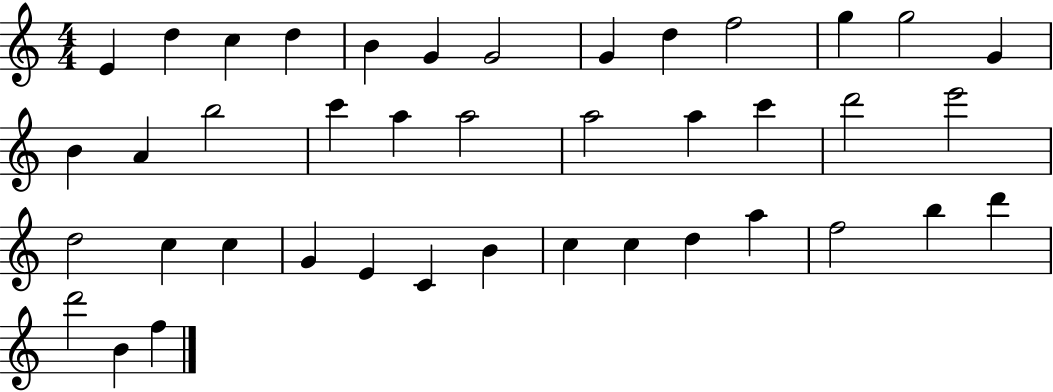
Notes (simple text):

E4/q D5/q C5/q D5/q B4/q G4/q G4/h G4/q D5/q F5/h G5/q G5/h G4/q B4/q A4/q B5/h C6/q A5/q A5/h A5/h A5/q C6/q D6/h E6/h D5/h C5/q C5/q G4/q E4/q C4/q B4/q C5/q C5/q D5/q A5/q F5/h B5/q D6/q D6/h B4/q F5/q